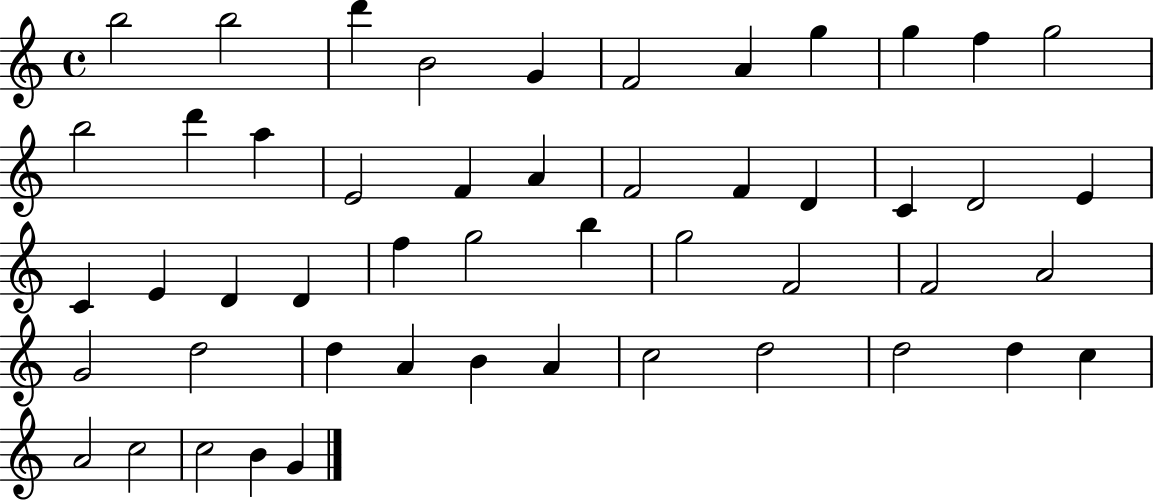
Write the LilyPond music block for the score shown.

{
  \clef treble
  \time 4/4
  \defaultTimeSignature
  \key c \major
  b''2 b''2 | d'''4 b'2 g'4 | f'2 a'4 g''4 | g''4 f''4 g''2 | \break b''2 d'''4 a''4 | e'2 f'4 a'4 | f'2 f'4 d'4 | c'4 d'2 e'4 | \break c'4 e'4 d'4 d'4 | f''4 g''2 b''4 | g''2 f'2 | f'2 a'2 | \break g'2 d''2 | d''4 a'4 b'4 a'4 | c''2 d''2 | d''2 d''4 c''4 | \break a'2 c''2 | c''2 b'4 g'4 | \bar "|."
}